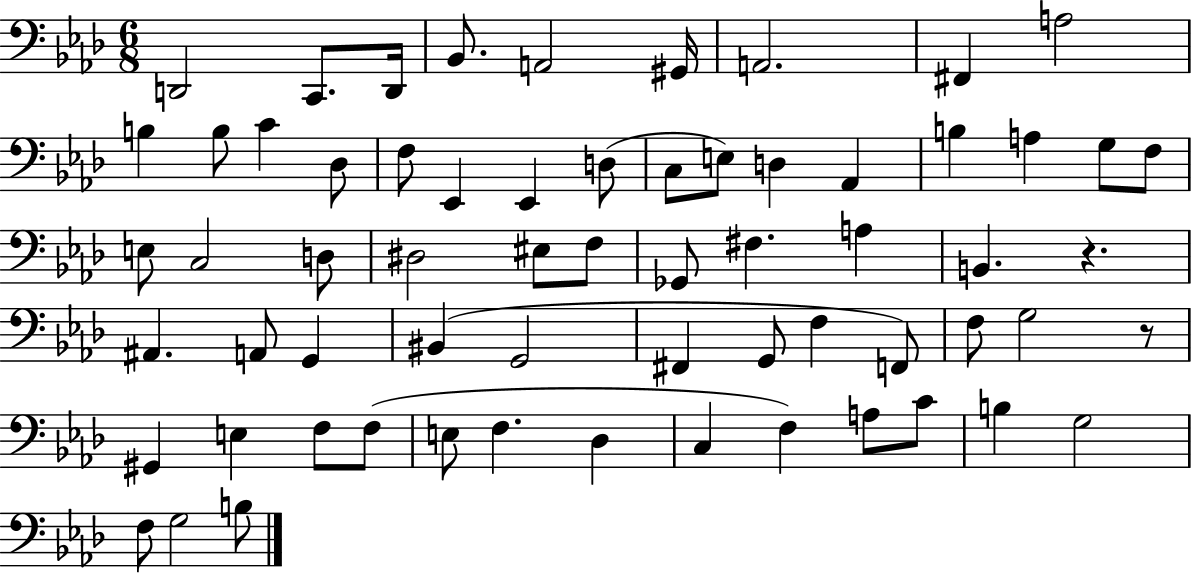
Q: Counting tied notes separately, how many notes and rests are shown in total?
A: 64